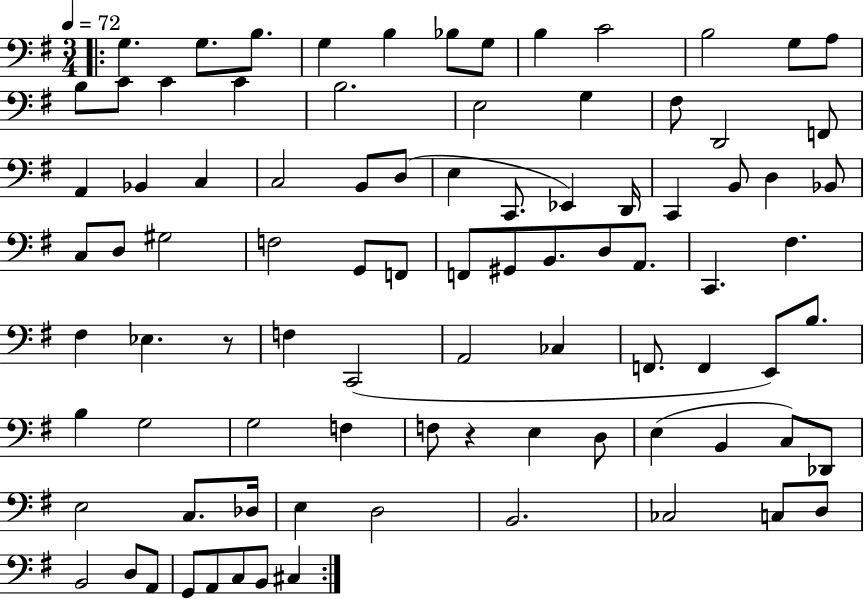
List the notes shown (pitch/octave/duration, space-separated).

G3/q. G3/e. B3/e. G3/q B3/q Bb3/e G3/e B3/q C4/h B3/h G3/e A3/e B3/e C4/e C4/q C4/q B3/h. E3/h G3/q F#3/e D2/h F2/e A2/q Bb2/q C3/q C3/h B2/e D3/e E3/q C2/e. Eb2/q D2/s C2/q B2/e D3/q Bb2/e C3/e D3/e G#3/h F3/h G2/e F2/e F2/e G#2/e B2/e. D3/e A2/e. C2/q. F#3/q. F#3/q Eb3/q. R/e F3/q C2/h A2/h Cb3/q F2/e. F2/q E2/e B3/e. B3/q G3/h G3/h F3/q F3/e R/q E3/q D3/e E3/q B2/q C3/e Db2/e E3/h C3/e. Db3/s E3/q D3/h B2/h. Cb3/h C3/e D3/e B2/h D3/e A2/e G2/e A2/e C3/e B2/e C#3/q